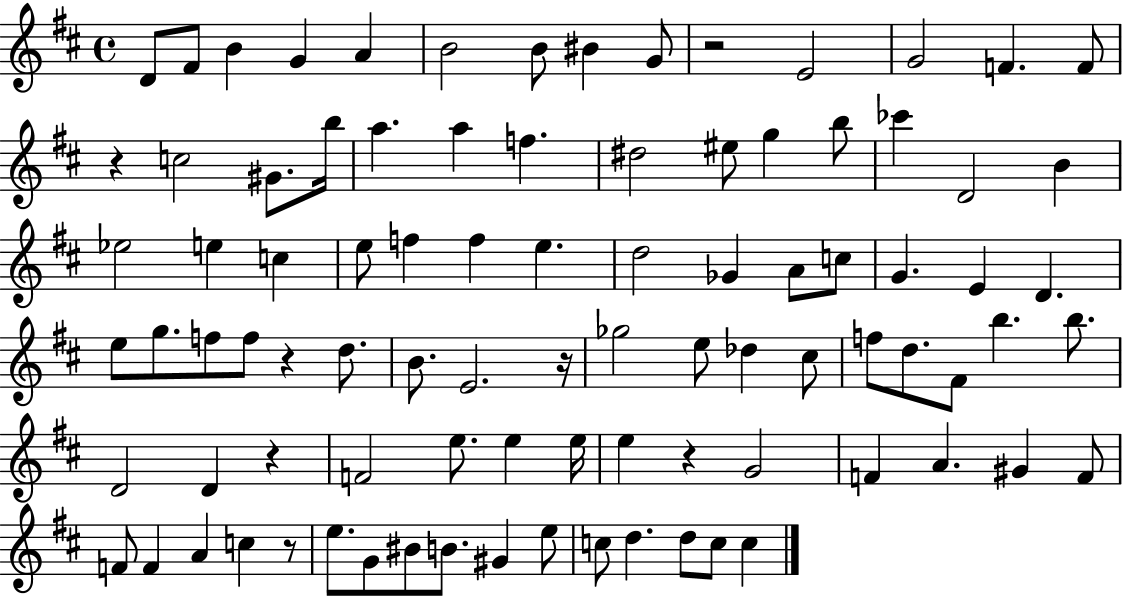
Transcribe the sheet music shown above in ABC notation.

X:1
T:
M:C
L:1/8
K:D
D F B2 G2 A2 | B4 B ^B2 G | z4 E4 | G4 =F3 =F |
z2 =c4 ^G3/2 b/2 | a3 a2 =f3 | ^d4 ^e g2 b | _c'2 D4 B2 |
_e4 =e2 =c2 | e =f2 =f2 e3 | d4 _G2 A =c | G3 E2 D3 |
e g3/2 =f =f z2 d3/2 | B3/2 E6 z/2 | _g4 e _d2 c | =f d3/2 ^F b3 b3/2 |
D4 D2 z2 | =F4 e3/2 e2 e/2 | e2 z2 G4 | =F2 A3 ^G2 =F |
=F =F2 A2 =c2 z | e3/2 G ^B =B3/2 ^G2 e | =c d3 d =c =c2 |]